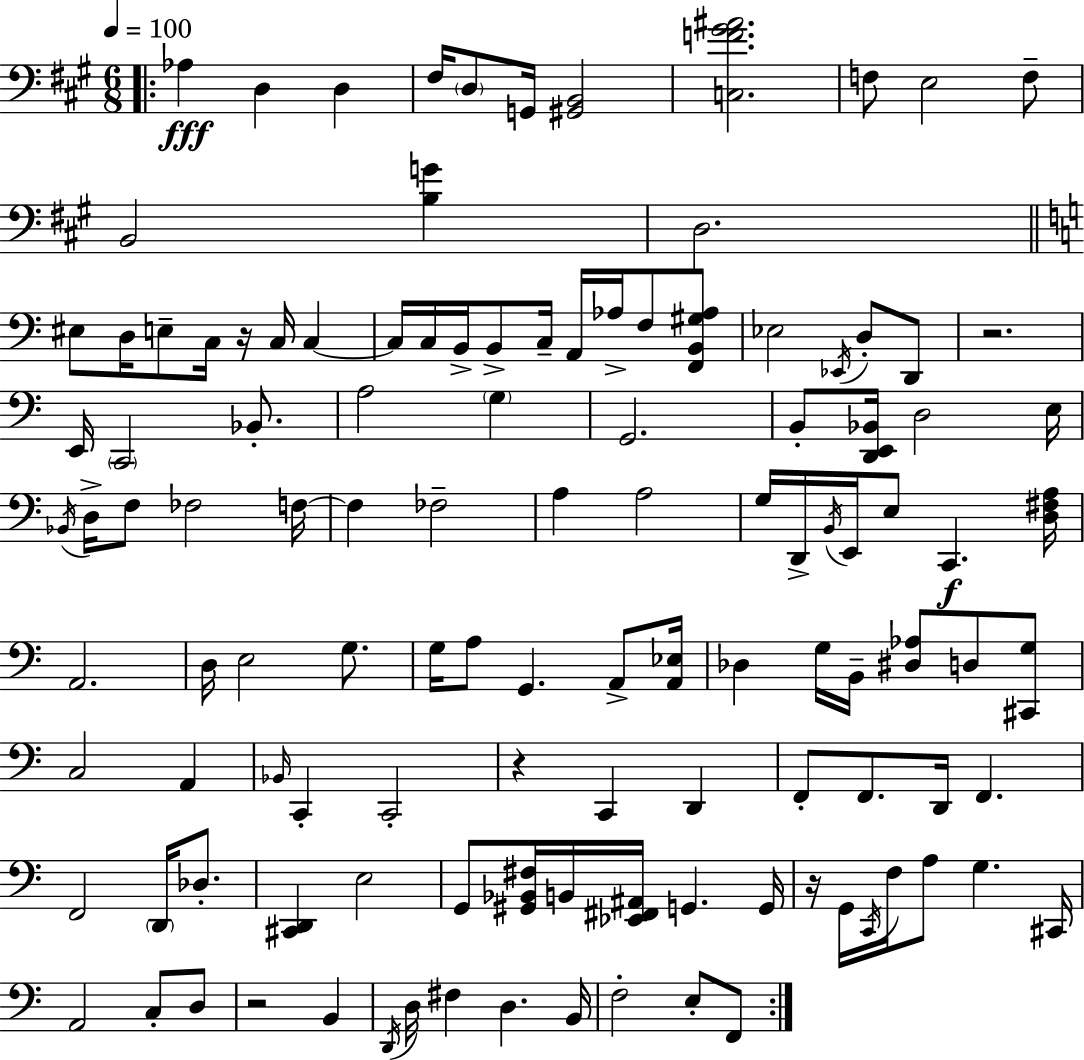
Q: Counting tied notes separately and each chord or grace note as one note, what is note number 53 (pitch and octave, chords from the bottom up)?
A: G3